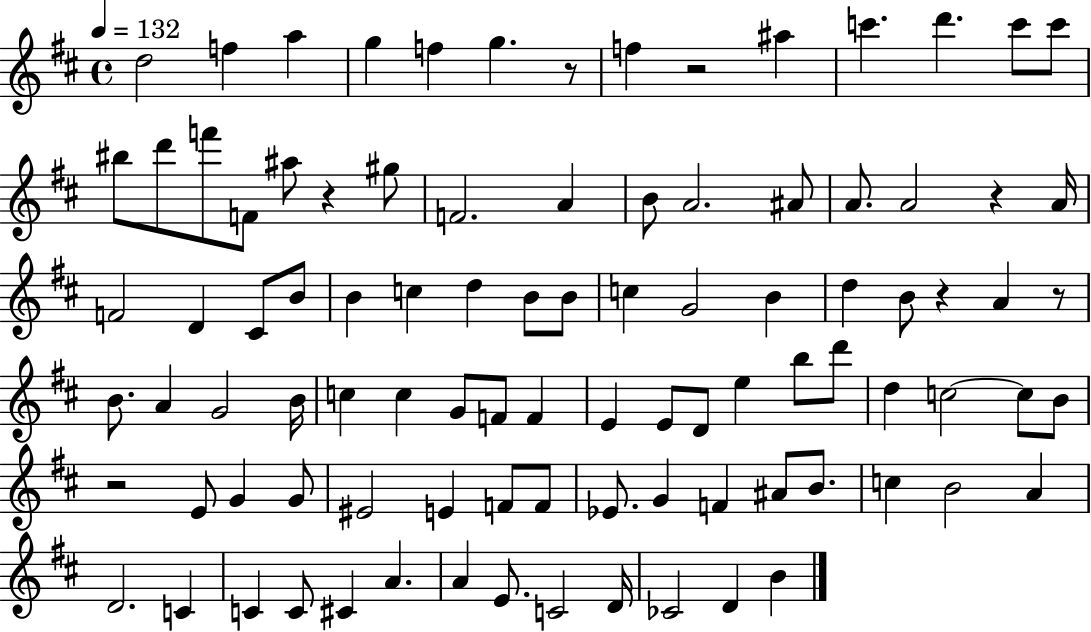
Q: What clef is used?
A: treble